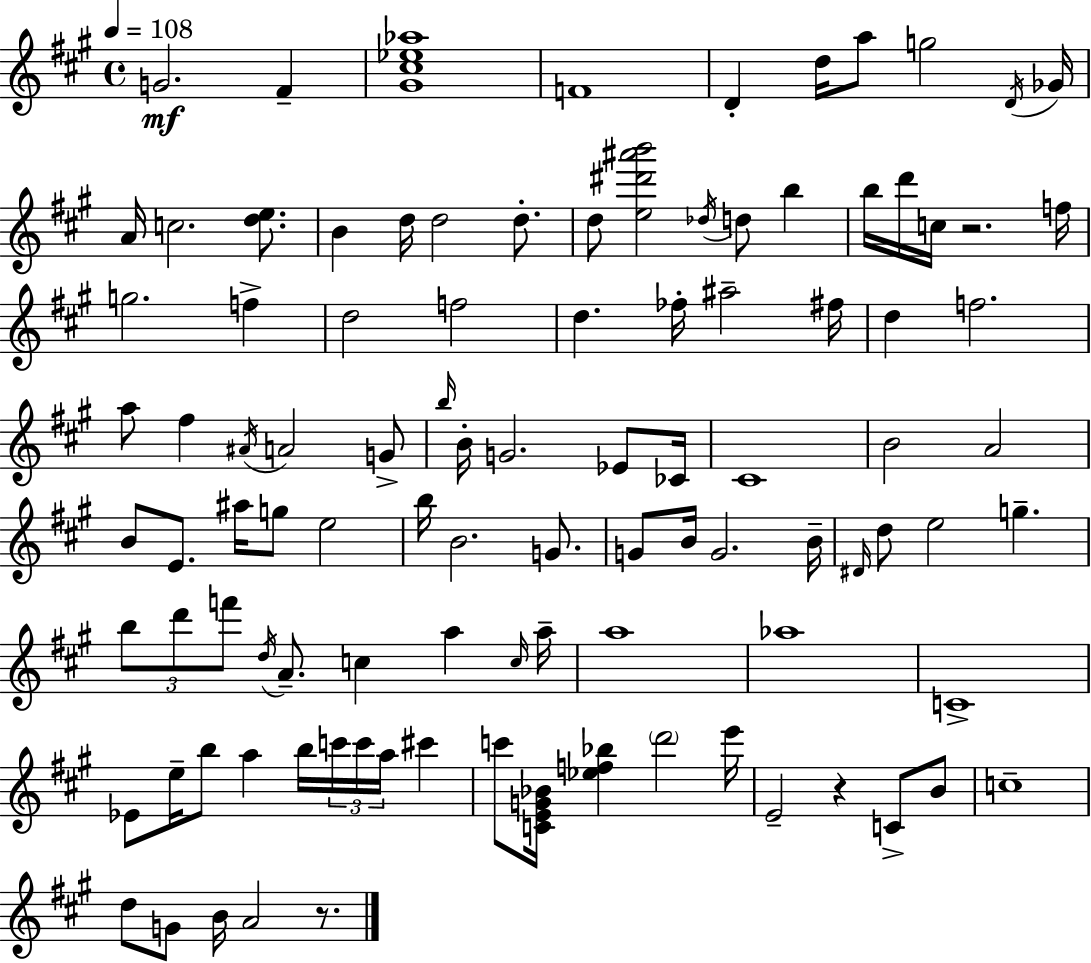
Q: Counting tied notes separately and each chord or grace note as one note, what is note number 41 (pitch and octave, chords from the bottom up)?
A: G4